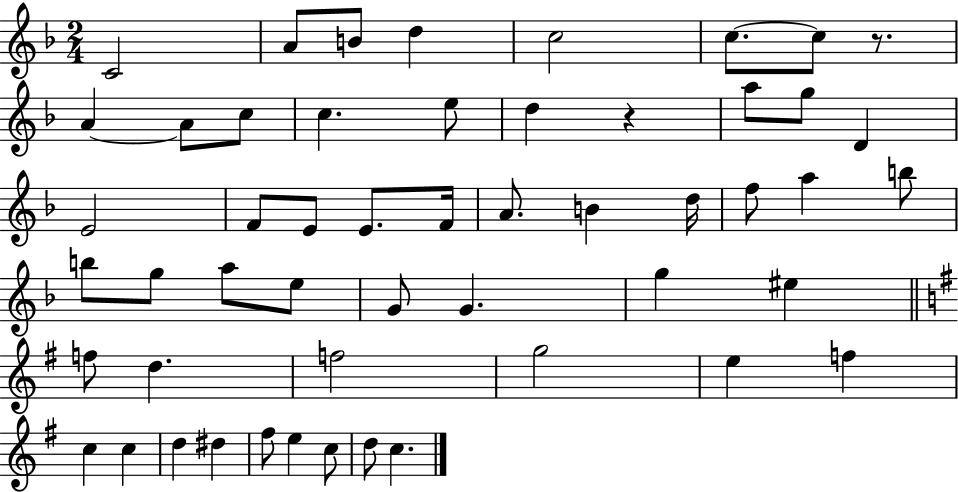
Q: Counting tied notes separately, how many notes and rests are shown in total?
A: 52